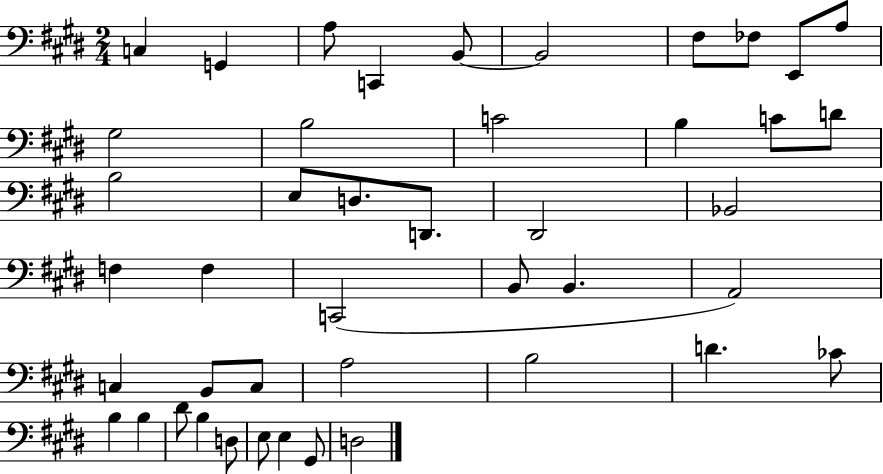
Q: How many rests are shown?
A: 0